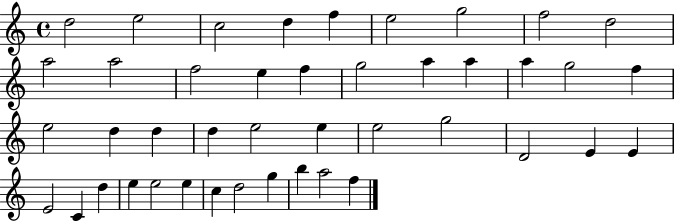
{
  \clef treble
  \time 4/4
  \defaultTimeSignature
  \key c \major
  d''2 e''2 | c''2 d''4 f''4 | e''2 g''2 | f''2 d''2 | \break a''2 a''2 | f''2 e''4 f''4 | g''2 a''4 a''4 | a''4 g''2 f''4 | \break e''2 d''4 d''4 | d''4 e''2 e''4 | e''2 g''2 | d'2 e'4 e'4 | \break e'2 c'4 d''4 | e''4 e''2 e''4 | c''4 d''2 g''4 | b''4 a''2 f''4 | \break \bar "|."
}